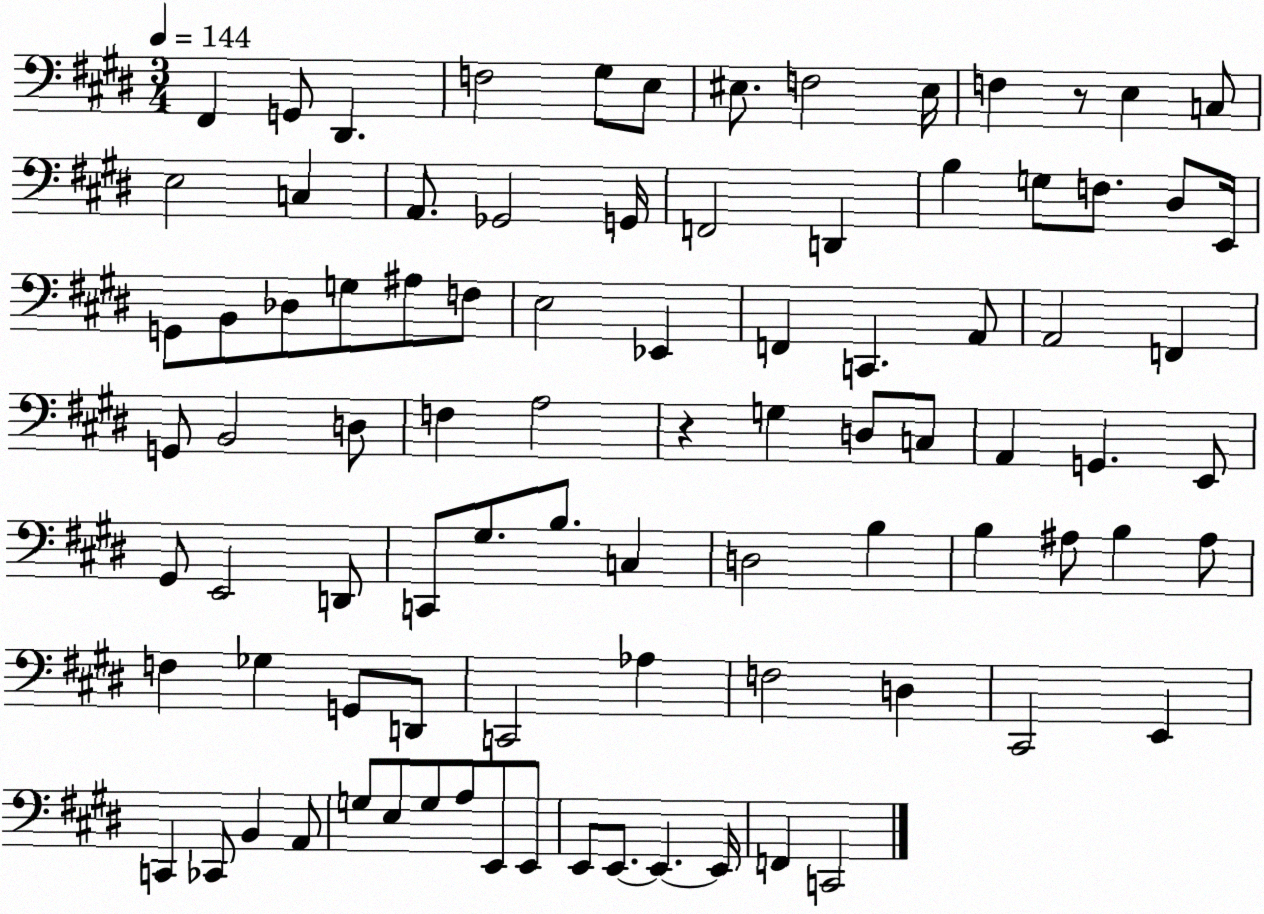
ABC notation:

X:1
T:
M:3/4
L:1/8
Q:1/4=144
K:E clef=bass
F,,2 =G,, D,,3 | =F,4 G, E, | ^E,3/2 =F,4 ^E,/2 | =F,2 z E,2 =C, |
E,4 =C,2 | A,,3/2 _G,,4 =G,,/2 | =F,,4 =D,,2 | B,2 =G, =F,3/2 D, E,,/2 |
=G,, B,, _D, =G, ^A, =F, | E,4 _E,,2 | =F,,2 =C,,3 A,, | A,,4 =F,,2 |
=G,, B,,4 =D, | =F,2 A,4 | z2 =G,2 =D, =C, | A,,2 =G,,3 E,, |
G,, E,,4 =D,, | =C,, G,3/2 B,3/2 =C,2 | =D,4 B,2 | B,2 ^A, B,2 ^A, |
=F,2 _G,2 =G,, =D,, | =C,,4 _A,2 | =F,4 =D,2 | C,,4 E,,2 |
=C,,2 _C,, B,,2 A,, | =G, E, =G, A, E,, E,, | E,, E,,3/2- E,,3- E,,/2 | =F,,2 =C,,4 |]